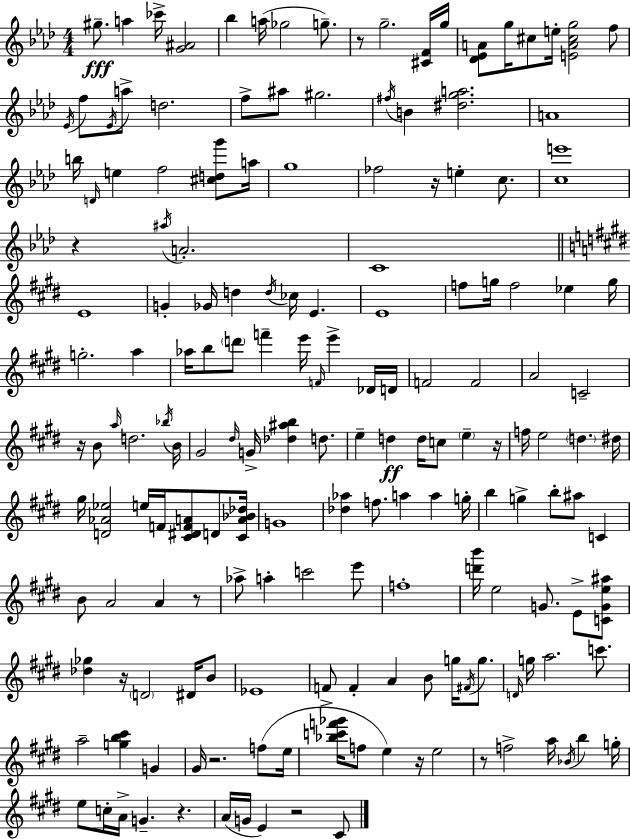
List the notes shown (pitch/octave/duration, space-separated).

G#5/e. A5/q Cb6/s [G4,A#4]/h Bb5/q A5/s Gb5/h G5/e. R/e G5/h. [C#4,F4]/s G5/s [Db4,Eb4,A4]/e G5/s C#5/e E5/s [E4,A4,C#5,G5]/h F5/e {Eb4/s} F5/e {Eb4/s} A5/e D5/h. F5/e A#5/e G#5/h. {F#5/s} B4/q [D#5,G5,A5]/h. A4/w B5/s {D4/s} E5/q F5/h [C#5,D5,G6]/e A5/s G5/w Fb5/h R/s E5/q C5/e. [C5,E6]/w R/q {A#5/s} A4/h. C4/w E4/w G4/q Gb4/s D5/q {D5/s} Cb5/s E4/q. E4/w F5/e G5/s F5/h Eb5/q G5/s G5/h. A5/q Ab5/s B5/e D6/e F6/q E6/s {F4/s} E6/q Db4/s D4/s F4/h F4/h A4/h C4/h R/s B4/e {A5/s} D5/h. {Bb5/s} B4/s G#4/h {D#5/s} G4/s [Db5,A#5,B5]/q D5/e. E5/q D5/q D5/s C5/e E5/q R/s F5/s E5/h D5/q. D#5/s G#5/s [D4,Ab4,Eb5]/h E5/s F4/s [C#4,D#4,F4,A4]/e D4/e [C#4,A4,Bb4,Db5]/s G4/w [Db5,Ab5]/q F5/e. A5/q A5/q G5/s B5/q G5/q B5/e A#5/e C4/q B4/e A4/h A4/q R/e Ab5/e A5/q C6/h E6/e F5/w [D6,B6]/s E5/h G4/e. E4/e [C4,G4,E5,A#5]/e [Db5,Gb5]/q R/s D4/h D#4/s B4/e Eb4/w F4/e F4/q A4/q B4/e G5/s {F#4/s} G5/e. {D4/s} G5/s A5/h. C6/e. A5/h [G5,B5,C#6]/q G4/q G#4/s R/h. F5/e E5/s [Bb5,C6,F6,Gb6]/s F5/e E5/q R/s E5/h R/e F5/h A5/s {Bb4/s} B5/q G5/s E5/e C5/s A4/s G4/q. R/q. A4/s G4/s E4/q R/h C#4/e